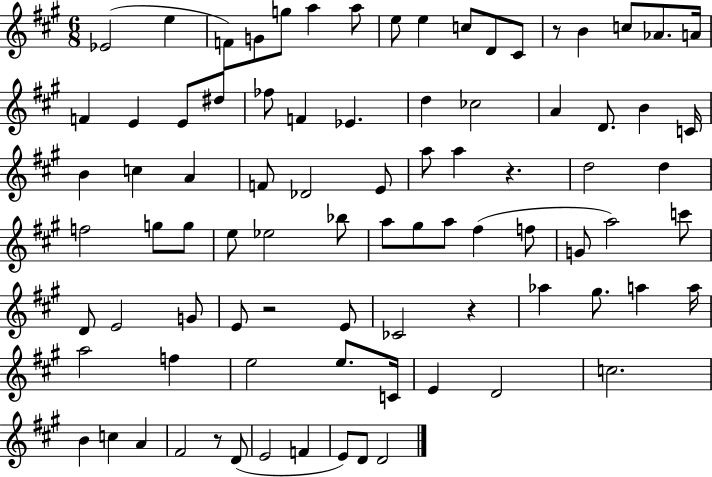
Eb4/h E5/q F4/e G4/e G5/e A5/q A5/e E5/e E5/q C5/e D4/e C#4/e R/e B4/q C5/e Ab4/e. A4/s F4/q E4/q E4/e D#5/e Fb5/e F4/q Eb4/q. D5/q Cb5/h A4/q D4/e. B4/q C4/s B4/q C5/q A4/q F4/e Db4/h E4/e A5/e A5/q R/q. D5/h D5/q F5/h G5/e G5/e E5/e Eb5/h Bb5/e A5/e G#5/e A5/e F#5/q F5/e G4/e A5/h C6/e D4/e E4/h G4/e E4/e R/h E4/e Cb4/h R/q Ab5/q G#5/e. A5/q A5/s A5/h F5/q E5/h E5/e. C4/s E4/q D4/h C5/h. B4/q C5/q A4/q F#4/h R/e D4/e E4/h F4/q E4/e D4/e D4/h